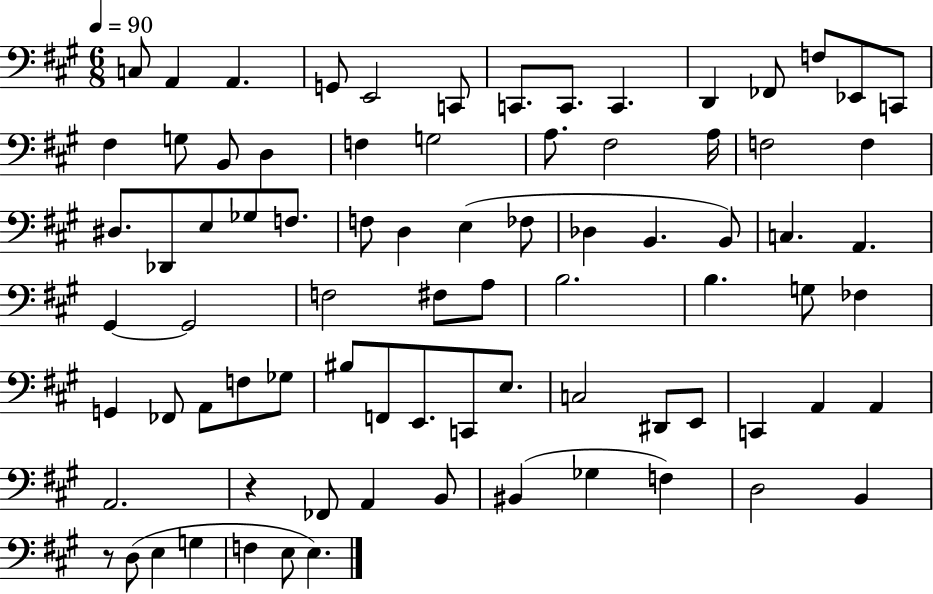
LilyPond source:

{
  \clef bass
  \numericTimeSignature
  \time 6/8
  \key a \major
  \tempo 4 = 90
  c8 a,4 a,4. | g,8 e,2 c,8 | c,8. c,8. c,4. | d,4 fes,8 f8 ees,8 c,8 | \break fis4 g8 b,8 d4 | f4 g2 | a8. fis2 a16 | f2 f4 | \break dis8. des,8 e8 ges8 f8. | f8 d4 e4( fes8 | des4 b,4. b,8) | c4. a,4. | \break gis,4~ gis,2 | f2 fis8 a8 | b2. | b4. g8 fes4 | \break g,4 fes,8 a,8 f8 ges8 | bis8 f,8 e,8. c,8 e8. | c2 dis,8 e,8 | c,4 a,4 a,4 | \break a,2. | r4 fes,8 a,4 b,8 | bis,4( ges4 f4) | d2 b,4 | \break r8 d8( e4 g4 | f4 e8 e4.) | \bar "|."
}